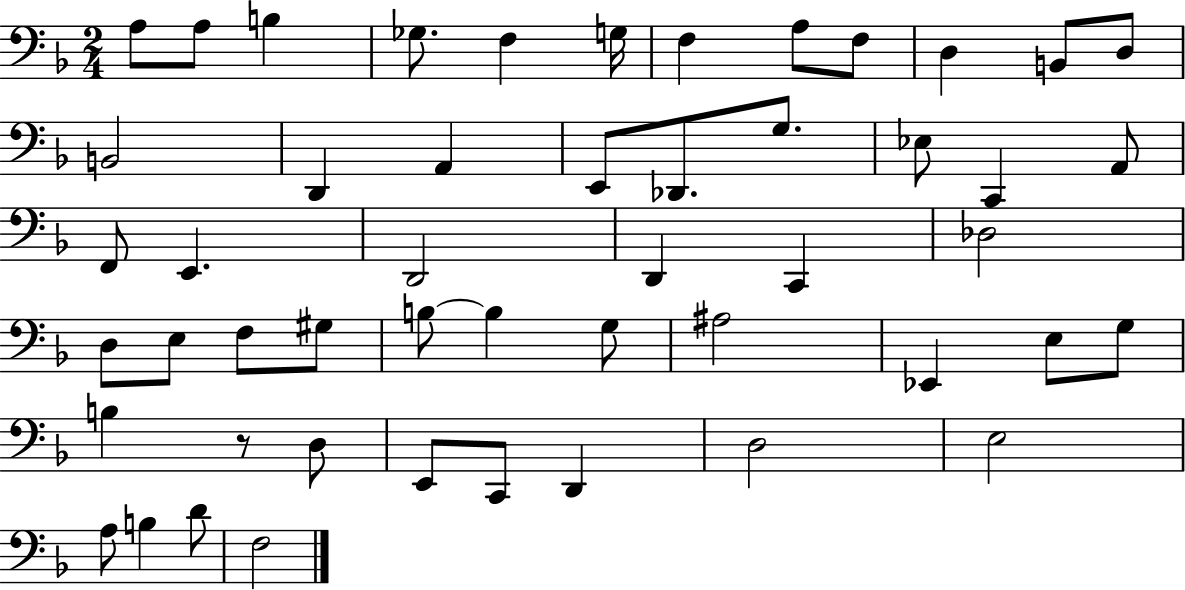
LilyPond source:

{
  \clef bass
  \numericTimeSignature
  \time 2/4
  \key f \major
  a8 a8 b4 | ges8. f4 g16 | f4 a8 f8 | d4 b,8 d8 | \break b,2 | d,4 a,4 | e,8 des,8. g8. | ees8 c,4 a,8 | \break f,8 e,4. | d,2 | d,4 c,4 | des2 | \break d8 e8 f8 gis8 | b8~ b4 g8 | ais2 | ees,4 e8 g8 | \break b4 r8 d8 | e,8 c,8 d,4 | d2 | e2 | \break a8 b4 d'8 | f2 | \bar "|."
}